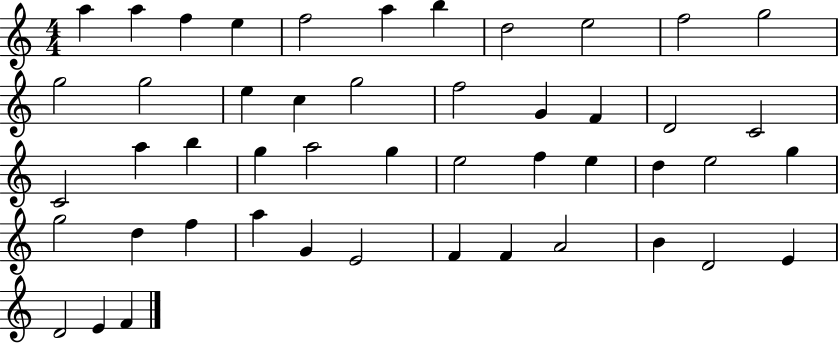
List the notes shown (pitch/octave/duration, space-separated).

A5/q A5/q F5/q E5/q F5/h A5/q B5/q D5/h E5/h F5/h G5/h G5/h G5/h E5/q C5/q G5/h F5/h G4/q F4/q D4/h C4/h C4/h A5/q B5/q G5/q A5/h G5/q E5/h F5/q E5/q D5/q E5/h G5/q G5/h D5/q F5/q A5/q G4/q E4/h F4/q F4/q A4/h B4/q D4/h E4/q D4/h E4/q F4/q